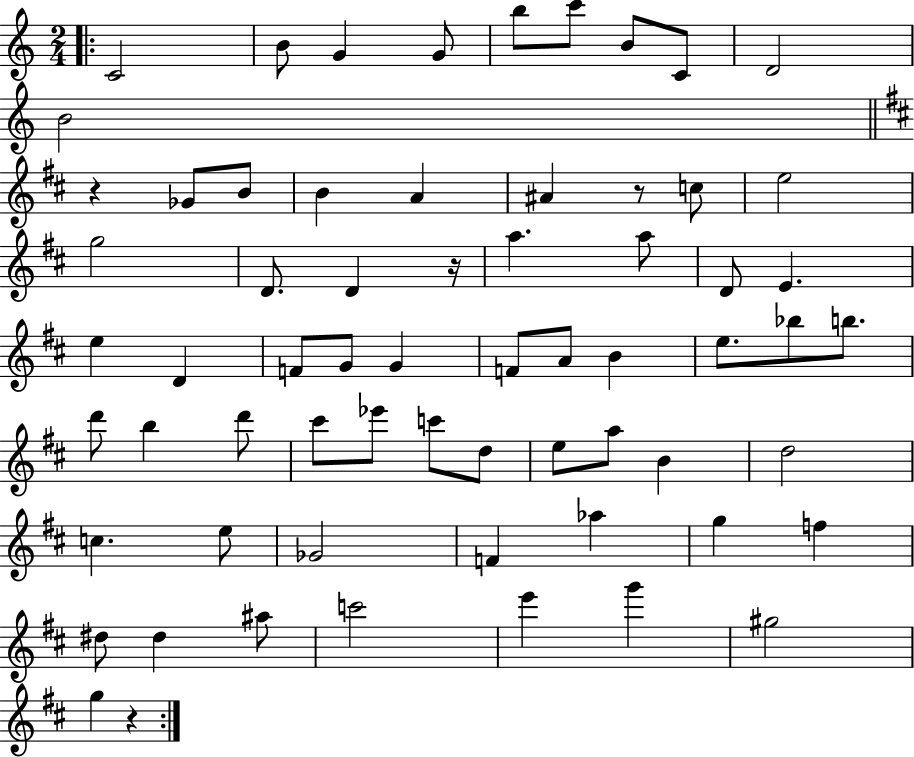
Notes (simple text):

C4/h B4/e G4/q G4/e B5/e C6/e B4/e C4/e D4/h B4/h R/q Gb4/e B4/e B4/q A4/q A#4/q R/e C5/e E5/h G5/h D4/e. D4/q R/s A5/q. A5/e D4/e E4/q. E5/q D4/q F4/e G4/e G4/q F4/e A4/e B4/q E5/e. Bb5/e B5/e. D6/e B5/q D6/e C#6/e Eb6/e C6/e D5/e E5/e A5/e B4/q D5/h C5/q. E5/e Gb4/h F4/q Ab5/q G5/q F5/q D#5/e D#5/q A#5/e C6/h E6/q G6/q G#5/h G5/q R/q